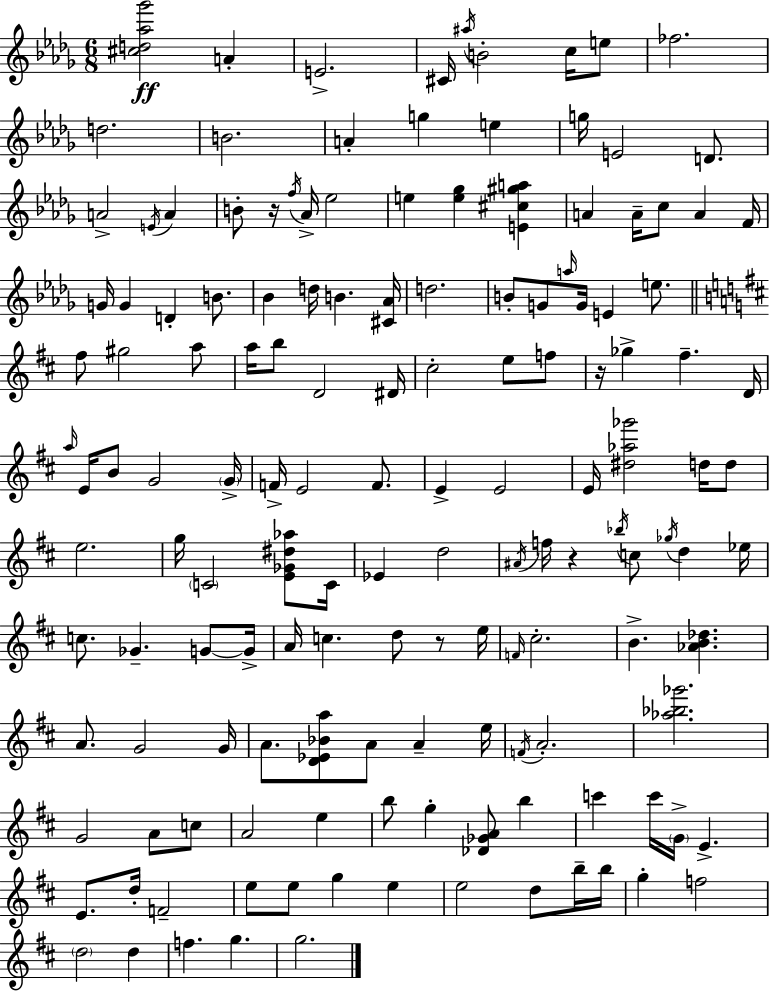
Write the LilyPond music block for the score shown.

{
  \clef treble
  \numericTimeSignature
  \time 6/8
  \key bes \minor
  <cis'' d'' aes'' ges'''>2\ff a'4-. | e'2.-> | cis'16 \acciaccatura { ais''16 } b'2-. c''16 e''8 | fes''2. | \break d''2. | b'2. | a'4-. g''4 e''4 | g''16 e'2 d'8. | \break a'2-> \acciaccatura { e'16 } a'4 | b'8-. r16 \acciaccatura { f''16 } aes'16-> ees''2 | e''4 <e'' ges''>4 <e' cis'' gis'' a''>4 | a'4 a'16-- c''8 a'4 f'16 | \break g'16 g'4 d'4-. b'8. | bes'4 d''16 b'4. <cis' aes'>16 | d''2. | b'8-. g'8 \grace { a''16 } g'16 e'4 e''8. | \break \bar "||" \break \key b \minor fis''8 gis''2 a''8 | a''16 b''8 d'2 dis'16 | cis''2-. e''8 f''8 | r16 ges''4-> fis''4.-- d'16 | \break \grace { a''16 } e'16 b'8 g'2 \parenthesize g'16-> | f'16-> e'2 f'8. | e'4-> e'2 | e'16 <dis'' aes'' ges'''>2 d''16 d''8 | \break e''2. | g''16 \parenthesize c'2 <e' ges' dis'' aes''>8 c'16 | ees'4 d''2 | \acciaccatura { ais'16 } f''16 r4 \acciaccatura { bes''16 } c''8 \acciaccatura { ges''16 } d''4 ees''16 | \break c''8. ges'4.-- g'8~ g'16-> | a'16 c''4. d''8 r8 e''16 | \grace { f'16 } cis''2.-. | b'4.-> <aes' b' des''>4. | \break a'8. g'2 g'16 | a'8. <d' ees' bes' a''>8 a'8 a'4-- e''16 | \acciaccatura { f'16 } a'2.-. | <aes'' bes'' ges'''>2. | \break g'2 a'8 c''8 | a'2 e''4 | b''8 g''4-. <des' ges' a'>8 b''4 | c'''4 c'''16 \parenthesize g'16-> e'4.-> | \break e'8. d''16-. f'2-- | e''8 e''8 g''4 e''4 | e''2 d''8 b''16-- b''16 | g''4-. f''2 | \break \parenthesize d''2 d''4 | f''4. g''4. | g''2. | \bar "|."
}